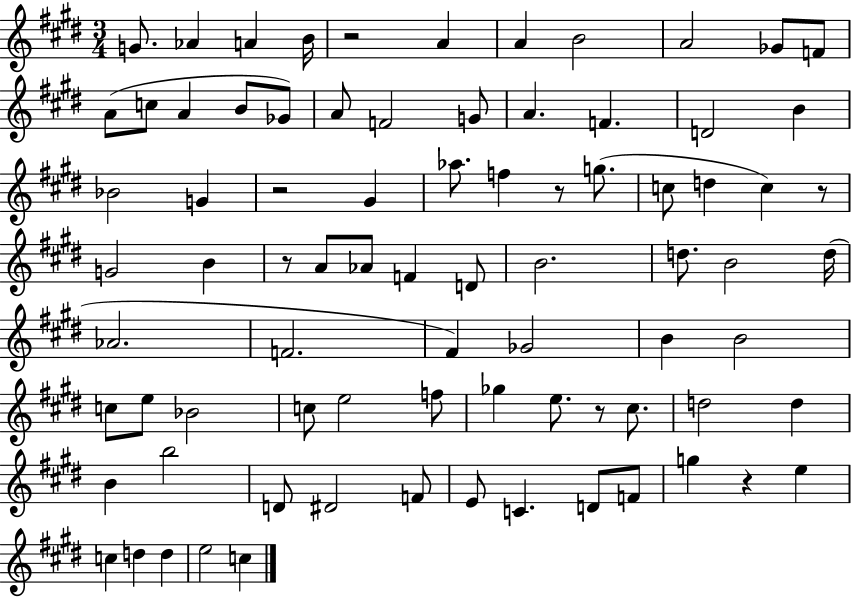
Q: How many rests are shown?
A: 7